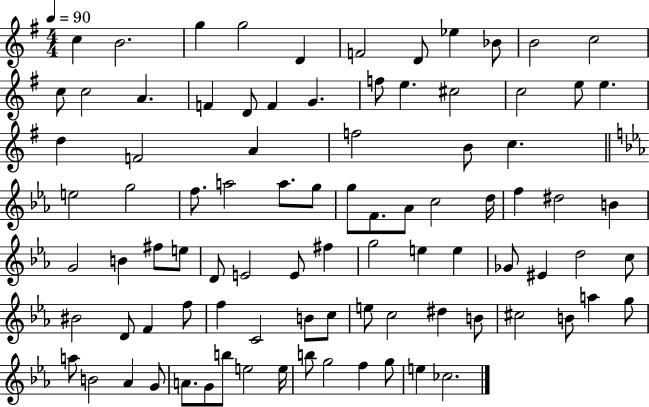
{
  \clef treble
  \numericTimeSignature
  \time 4/4
  \key g \major
  \tempo 4 = 90
  c''4 b'2. | g''4 g''2 d'4 | f'2 d'8 ees''4 bes'8 | b'2 c''2 | \break c''8 c''2 a'4. | f'4 d'8 f'4 g'4. | f''8 e''4. cis''2 | c''2 e''8 e''4. | \break d''4 f'2 a'4 | f''2 b'8 c''4. | \bar "||" \break \key ees \major e''2 g''2 | f''8. a''2 a''8. g''8 | g''8 f'8. aes'8 c''2 d''16 | f''4 dis''2 b'4 | \break g'2 b'4 fis''8 e''8 | d'8 e'2 e'8 fis''4 | g''2 e''4 e''4 | ges'8 eis'4 d''2 c''8 | \break bis'2 d'8 f'4 f''8 | f''4 c'2 b'8 c''8 | e''8 c''2 dis''4 b'8 | cis''2 b'8 a''4 g''8 | \break a''8 b'2 aes'4 g'8 | a'8. g'8 b''8 e''2 e''16 | b''8 g''2 f''4 g''8 | e''4 ces''2. | \break \bar "|."
}